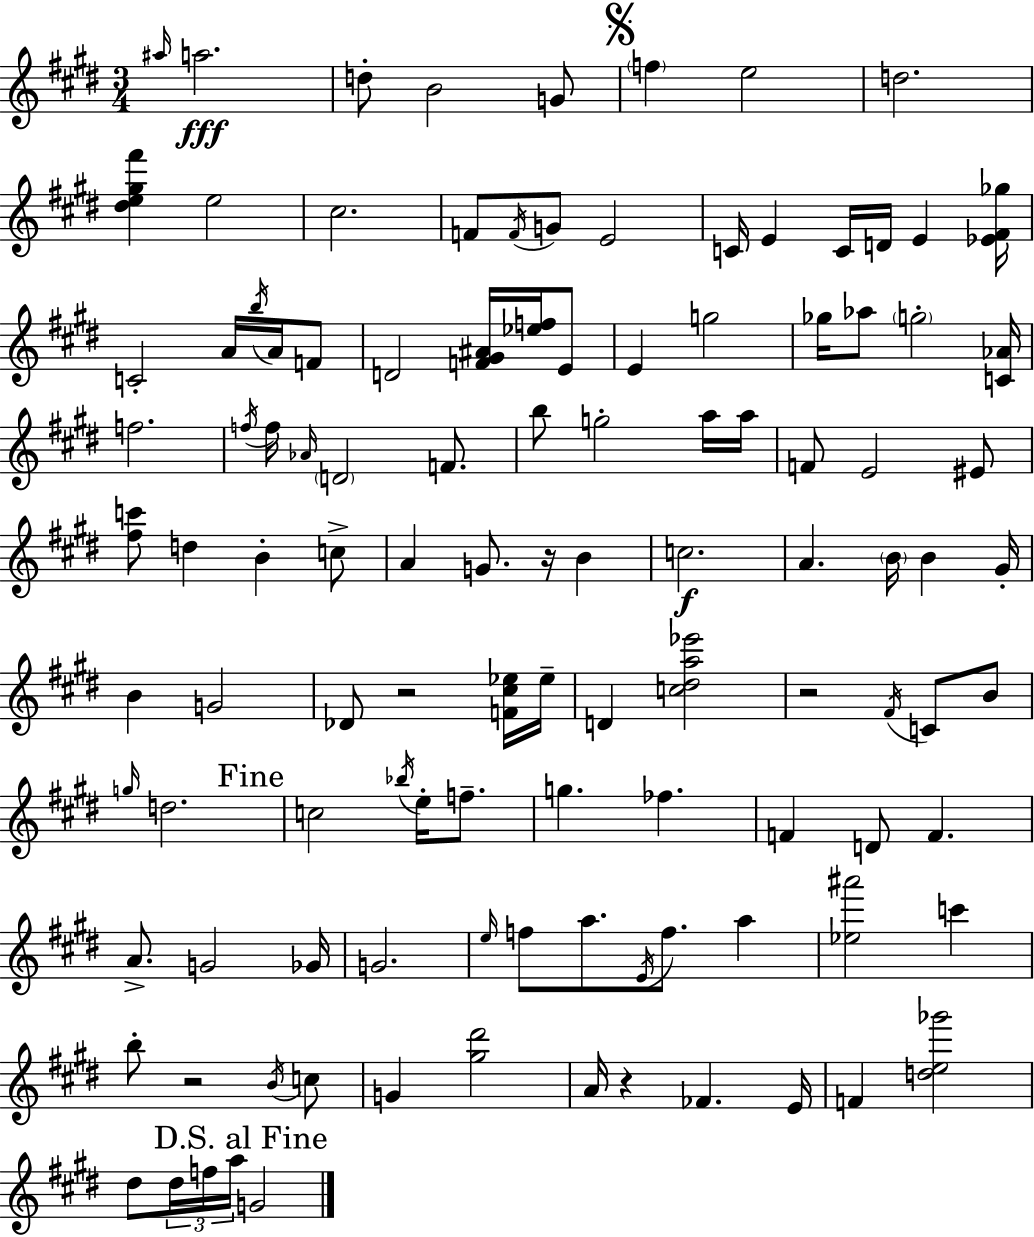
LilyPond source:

{
  \clef treble
  \numericTimeSignature
  \time 3/4
  \key e \major
  \grace { ais''16 }\fff a''2. | d''8-. b'2 g'8 | \mark \markup { \musicglyph "scripts.segno" } \parenthesize f''4 e''2 | d''2. | \break <dis'' e'' gis'' fis'''>4 e''2 | cis''2. | f'8 \acciaccatura { f'16 } g'8 e'2 | c'16 e'4 c'16 d'16 e'4 <ees' fis' ges''>16 | \break c'2-. a'16 \acciaccatura { b''16 } a'16 f'8 | d'2 <f' gis' ais'>16 <ees'' f''>16 e'8 | e'4 g''2 | ges''16 aes''8 \parenthesize g''2-. <c' aes'>16 | \break f''2. | \acciaccatura { f''16 } f''16 \grace { aes'16 } \parenthesize d'2 f'8. | b''8 g''2-. a''16 a''16 | f'8 e'2 eis'8 | \break <fis'' c'''>8 d''4 b'4-. c''8-> | a'4 g'8. r16 b'4 | c''2.\f | a'4. \parenthesize b'16 b'4 gis'16-. | \break b'4 g'2 | des'8 r2 <f' cis'' ees''>16 ees''16-- | d'4 <c'' dis'' a'' ees'''>2 | r2 \acciaccatura { fis'16 } c'8 b'8 | \break \grace { g''16 } d''2. | \once \override Score.RehearsalMark.break-visibility = #begin-of-line-invisible \once \override Score.RehearsalMark.self-alignment-X = #RIGHT \mark "Fine" c''2 \acciaccatura { bes''16 } e''16-. f''8.-- | g''4. fes''4. | f'4 d'8 f'4. | \break a'8.-> g'2 ges'16 | g'2. | \grace { e''16 } f''8 a''8. \acciaccatura { e'16 } f''8. a''4 | <ees'' ais'''>2 c'''4 | \break b''8-. r2 \acciaccatura { b'16 } c''8 | g'4 <gis'' dis'''>2 | a'16 r4 fes'4. e'16 | f'4 <d'' e'' ges'''>2 | \break dis''8 \tuplet 3/2 { dis''16 f''16 a''16 } g'2 | \once \override Score.RehearsalMark.break-visibility = #begin-of-line-invisible \once \override Score.RehearsalMark.self-alignment-X = #RIGHT \mark "D.S. al Fine" \bar "|."
}